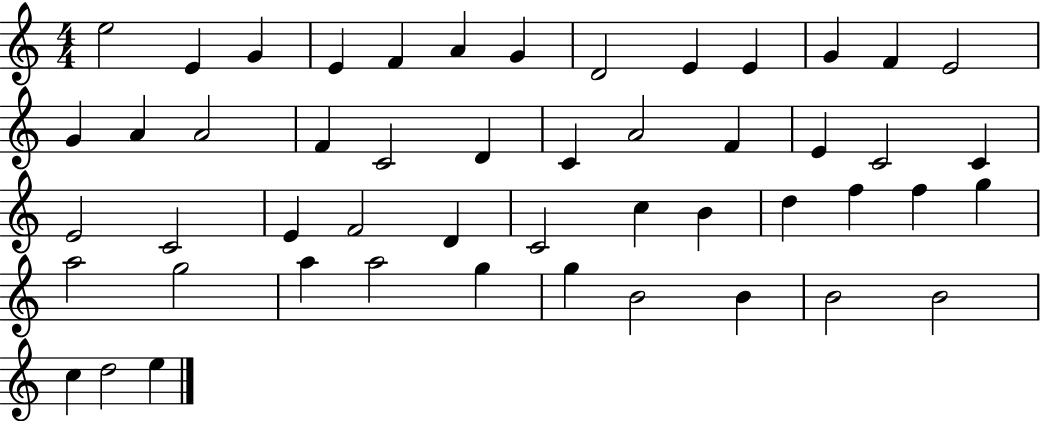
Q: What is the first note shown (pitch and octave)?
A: E5